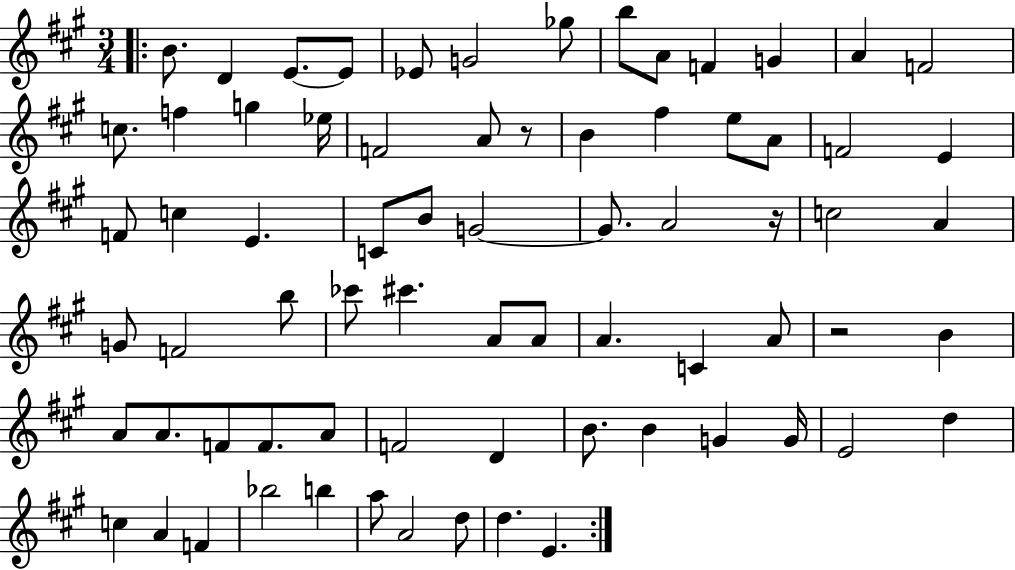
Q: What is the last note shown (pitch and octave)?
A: E4